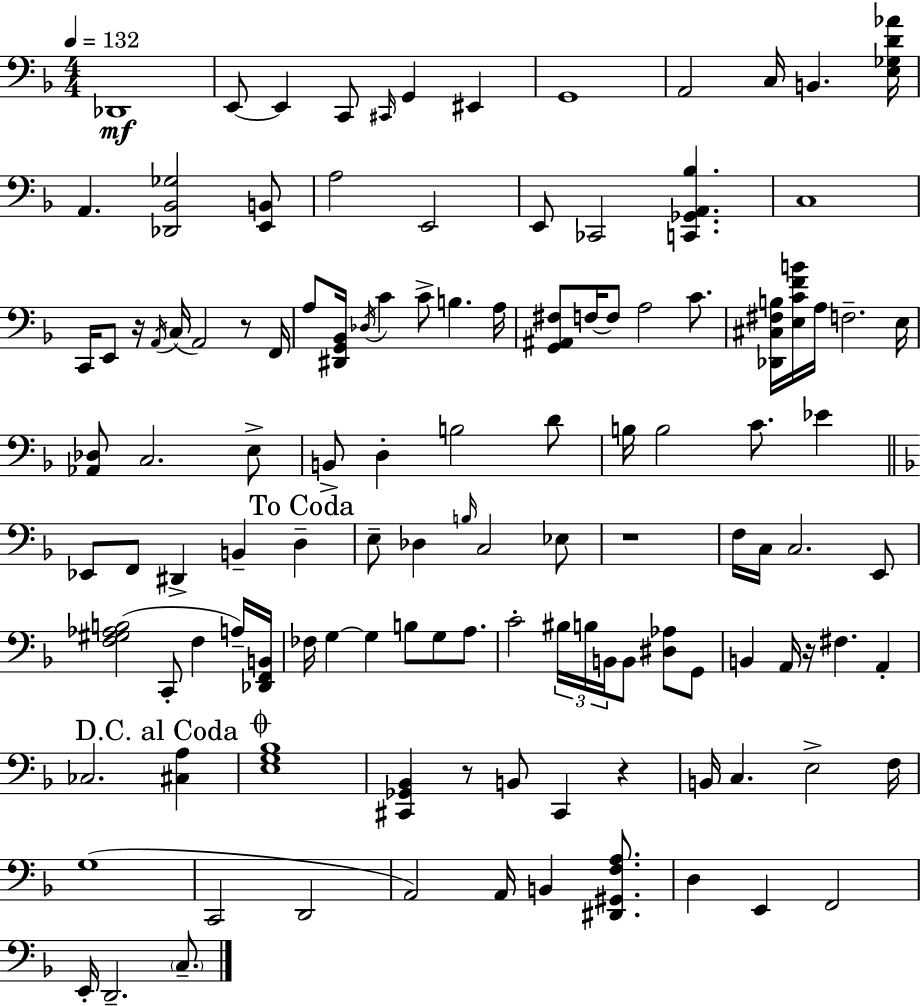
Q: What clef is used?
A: bass